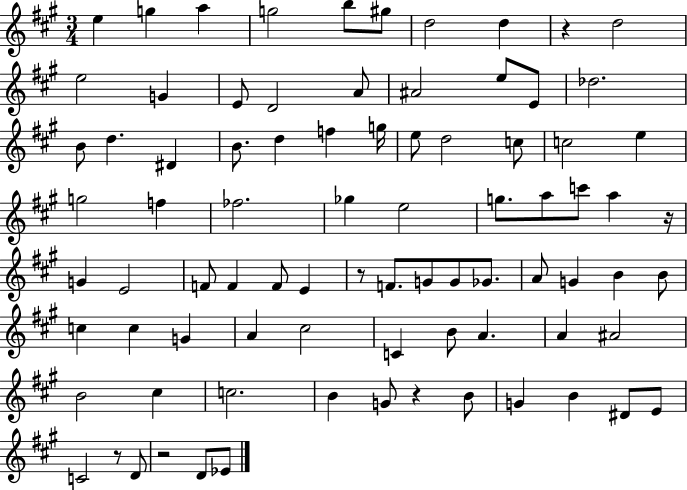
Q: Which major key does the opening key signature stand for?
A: A major